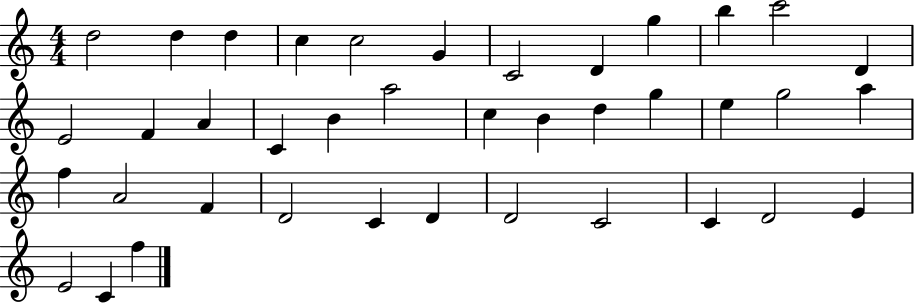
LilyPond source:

{
  \clef treble
  \numericTimeSignature
  \time 4/4
  \key c \major
  d''2 d''4 d''4 | c''4 c''2 g'4 | c'2 d'4 g''4 | b''4 c'''2 d'4 | \break e'2 f'4 a'4 | c'4 b'4 a''2 | c''4 b'4 d''4 g''4 | e''4 g''2 a''4 | \break f''4 a'2 f'4 | d'2 c'4 d'4 | d'2 c'2 | c'4 d'2 e'4 | \break e'2 c'4 f''4 | \bar "|."
}